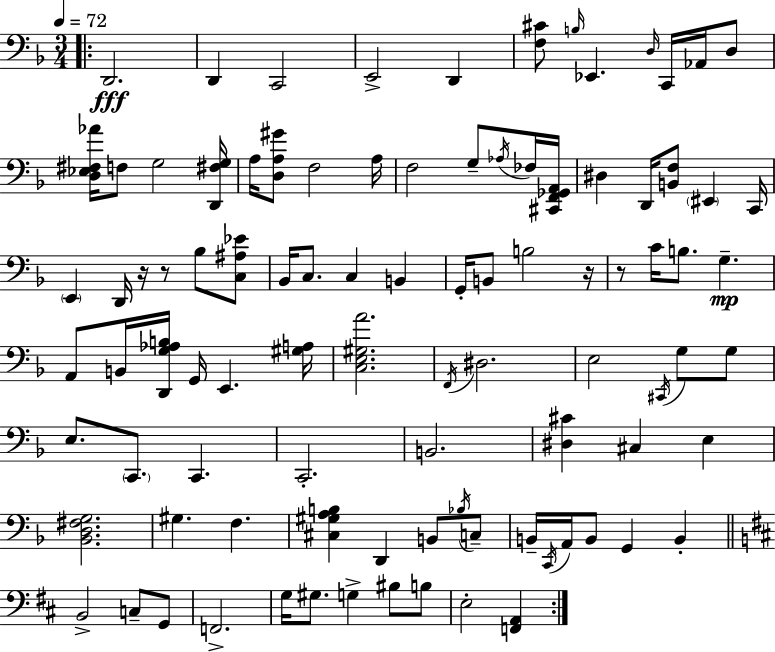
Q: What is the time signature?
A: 3/4